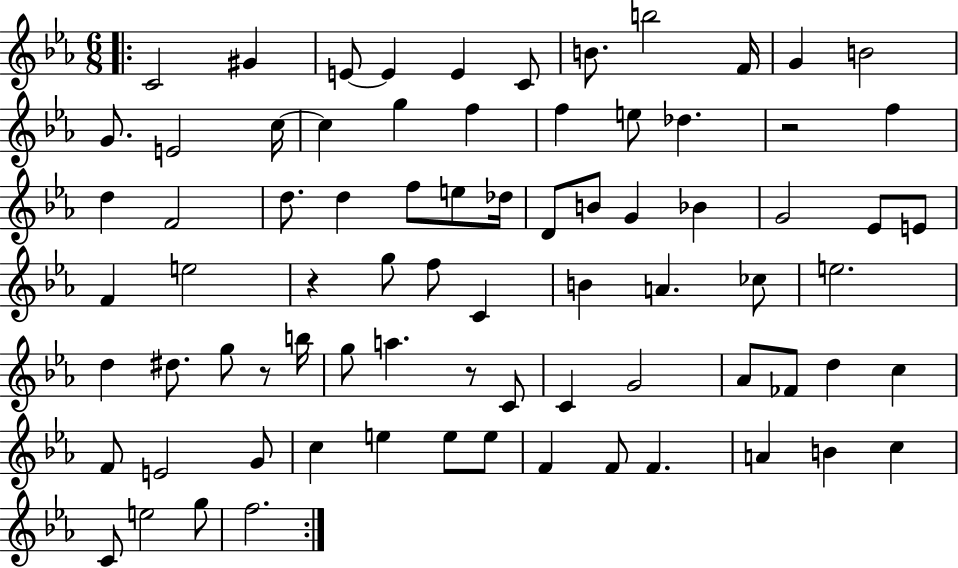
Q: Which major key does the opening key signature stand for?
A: Eb major